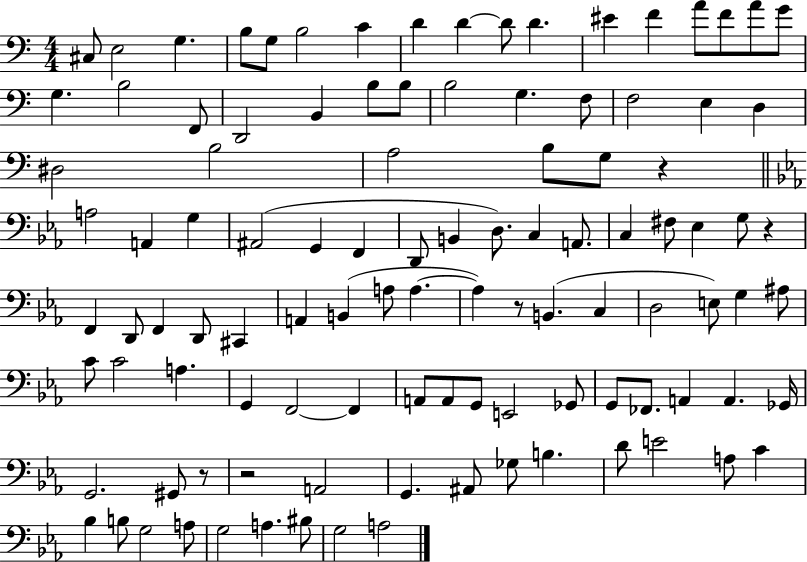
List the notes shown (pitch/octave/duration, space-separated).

C#3/e E3/h G3/q. B3/e G3/e B3/h C4/q D4/q D4/q D4/e D4/q. E#4/q F4/q A4/e F4/e A4/e G4/e G3/q. B3/h F2/e D2/h B2/q B3/e B3/e B3/h G3/q. F3/e F3/h E3/q D3/q D#3/h B3/h A3/h B3/e G3/e R/q A3/h A2/q G3/q A#2/h G2/q F2/q D2/e B2/q D3/e. C3/q A2/e. C3/q F#3/e Eb3/q G3/e R/q F2/q D2/e F2/q D2/e C#2/q A2/q B2/q A3/e A3/q. A3/q R/e B2/q. C3/q D3/h E3/e G3/q A#3/e C4/e C4/h A3/q. G2/q F2/h F2/q A2/e A2/e G2/e E2/h Gb2/e G2/e Fb2/e. A2/q A2/q. Gb2/s G2/h. G#2/e R/e R/h A2/h G2/q. A#2/e Gb3/e B3/q. D4/e E4/h A3/e C4/q Bb3/q B3/e G3/h A3/e G3/h A3/q. B#3/e G3/h A3/h